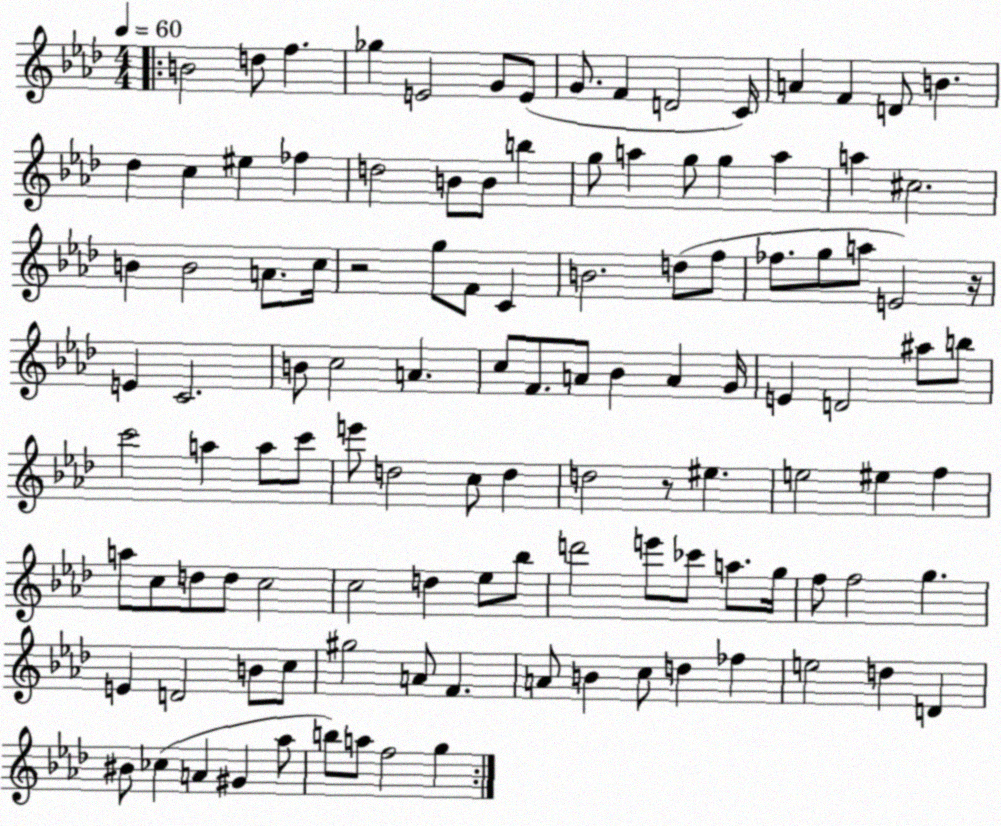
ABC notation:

X:1
T:
M:4/4
L:1/8
Q:1/4=60
K:Ab
|: =B4 =d f3 | _g2 =E4 =G (=E | G3/2 F2 =D4 C/2) | =A2 F2 =D =B3 |
d2 c2 ^e2 _f2 | =d4 =B =B =b2 | g =a2 g g2 =a2 | =a2 ^c6 |
=B2 =B4 =A3/2 c/2 | z4 g F C2 | =B6 (=d f | _f3/2 g =a =E4) z/2 |
=E2 C6 | =B c4 =A3 | c F3/2 =A B2 =A2 G/2 | =E2 =D4 ^a =b |
c'4 =a2 =a c' | =e' =d4 c =d2 | =d4 z ^e3 | =e4 ^e2 f2 |
=a c =d =d c4 | c4 =d2 e b | =d'4 =e' _c' =a3/2 g/2 | f f4 g3 |
=E2 =D4 =B c | ^g4 =A F3 | =A =B2 c =d2 _f2 | =e4 =d2 =D2 |
^B (_c2 =A2 ^G2 _a | =b) =a f4 g2 :|